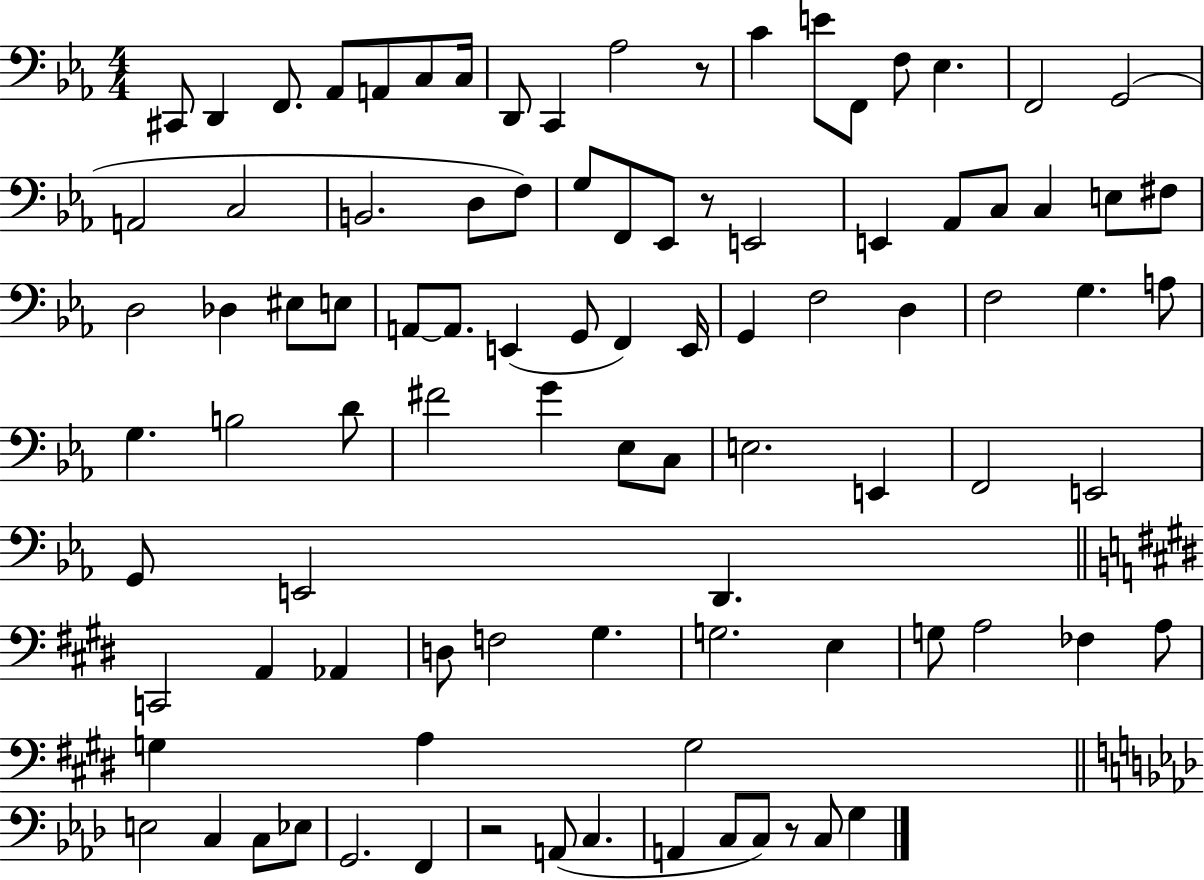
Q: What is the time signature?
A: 4/4